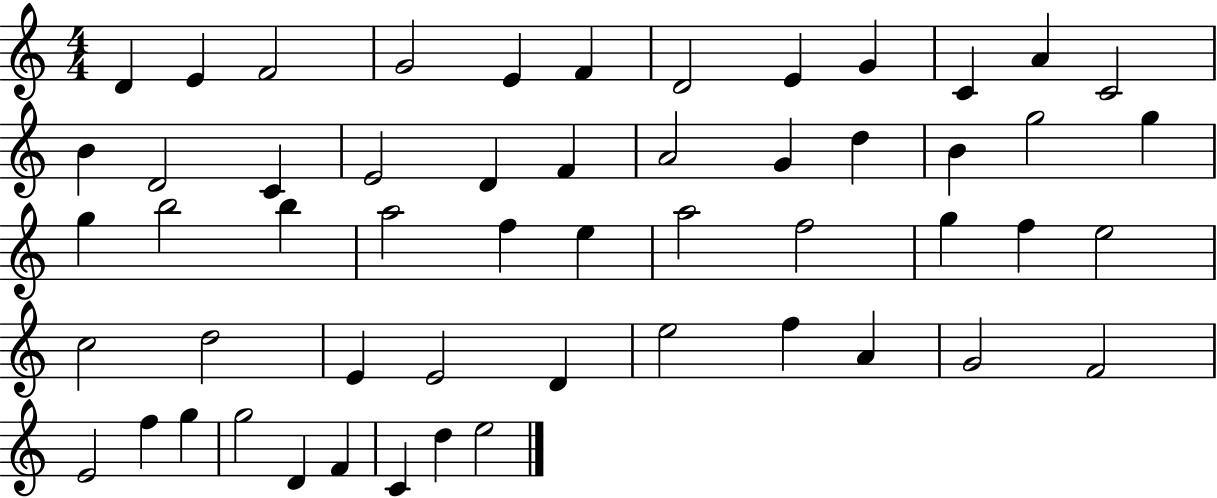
D4/q E4/q F4/h G4/h E4/q F4/q D4/h E4/q G4/q C4/q A4/q C4/h B4/q D4/h C4/q E4/h D4/q F4/q A4/h G4/q D5/q B4/q G5/h G5/q G5/q B5/h B5/q A5/h F5/q E5/q A5/h F5/h G5/q F5/q E5/h C5/h D5/h E4/q E4/h D4/q E5/h F5/q A4/q G4/h F4/h E4/h F5/q G5/q G5/h D4/q F4/q C4/q D5/q E5/h